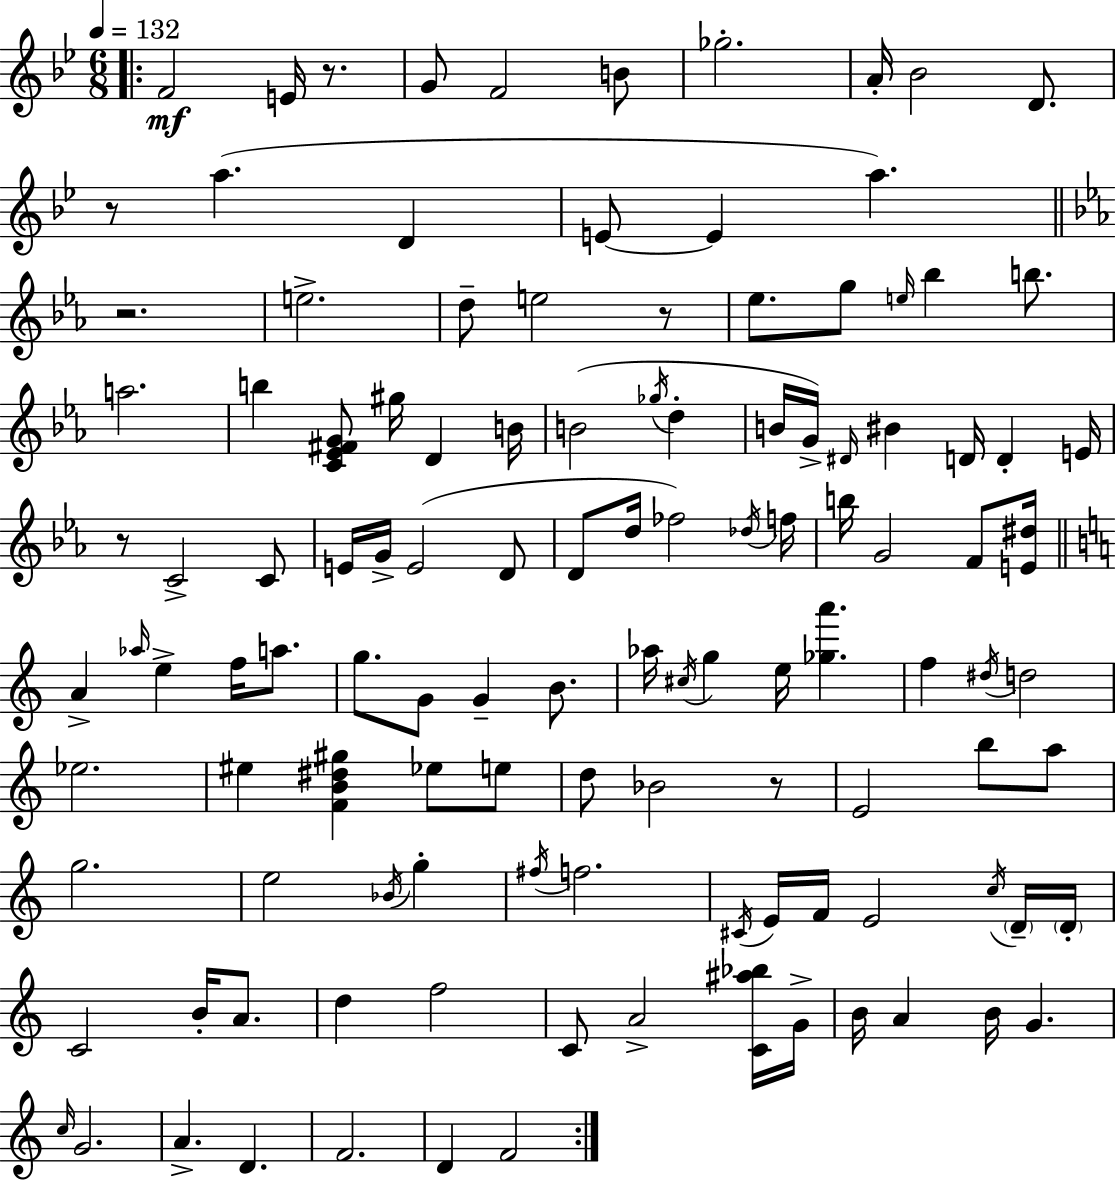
{
  \clef treble
  \numericTimeSignature
  \time 6/8
  \key bes \major
  \tempo 4 = 132
  \repeat volta 2 { \bar ".|:" f'2\mf e'16 r8. | g'8 f'2 b'8 | ges''2.-. | a'16-. bes'2 d'8. | \break r8 a''4.( d'4 | e'8~ e'4 a''4.) | \bar "||" \break \key ees \major r2. | e''2.-> | d''8-- e''2 r8 | ees''8. g''8 \grace { e''16 } bes''4 b''8. | \break a''2. | b''4 <c' ees' fis' g'>8 gis''16 d'4 b'16 | b'2( \acciaccatura { ges''16 } d''4-. | b'16 g'16->) \grace { dis'16 } bis'4 d'16 d'4-. e'16 | \break r8 c'2-> c'8 | e'16 g'16-> e'2( d'8 | d'8 d''16 fes''2) \acciaccatura { des''16 } f''16 | b''16 g'2 f'8 <e' dis''>16 | \break \bar "||" \break \key a \minor a'4-> \grace { aes''16 } e''4-> f''16 a''8. | g''8. g'8 g'4-- b'8. | aes''16 \acciaccatura { cis''16 } g''4 e''16 <ges'' a'''>4. | f''4 \acciaccatura { dis''16 } d''2 | \break ees''2. | eis''4 <f' b' dis'' gis''>4 ees''8 e''8 | d''8 bes'2 r8 | e'2 b''8 a''8 | \break g''2. | e''2 \acciaccatura { bes'16 } g''4-. | \acciaccatura { fis''16 } f''2. | \acciaccatura { cis'16 } e'16 f'16 e'2 \acciaccatura { c''16 } \parenthesize d'16-- \parenthesize d'16-. | \break c'2 b'16-. a'8. | d''4 f''2 | c'8 a'2-> <c' ais'' bes''>16 g'16-> | b'16 a'4 b'16 g'4. | \break \grace { c''16 } g'2. | a'4.-> d'4. | f'2. | d'4 f'2 | \break }
}